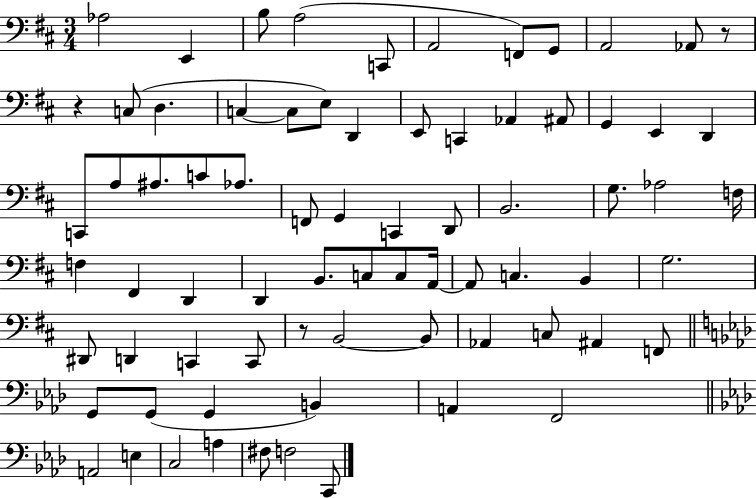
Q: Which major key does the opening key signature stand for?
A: D major